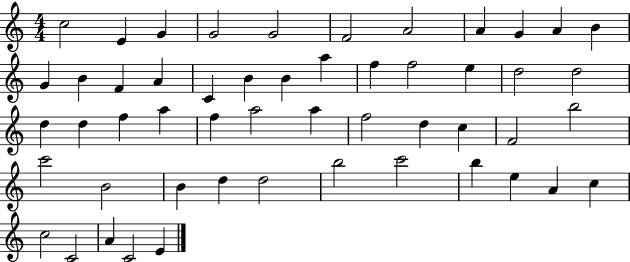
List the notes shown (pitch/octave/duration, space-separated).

C5/h E4/q G4/q G4/h G4/h F4/h A4/h A4/q G4/q A4/q B4/q G4/q B4/q F4/q A4/q C4/q B4/q B4/q A5/q F5/q F5/h E5/q D5/h D5/h D5/q D5/q F5/q A5/q F5/q A5/h A5/q F5/h D5/q C5/q F4/h B5/h C6/h B4/h B4/q D5/q D5/h B5/h C6/h B5/q E5/q A4/q C5/q C5/h C4/h A4/q C4/h E4/q